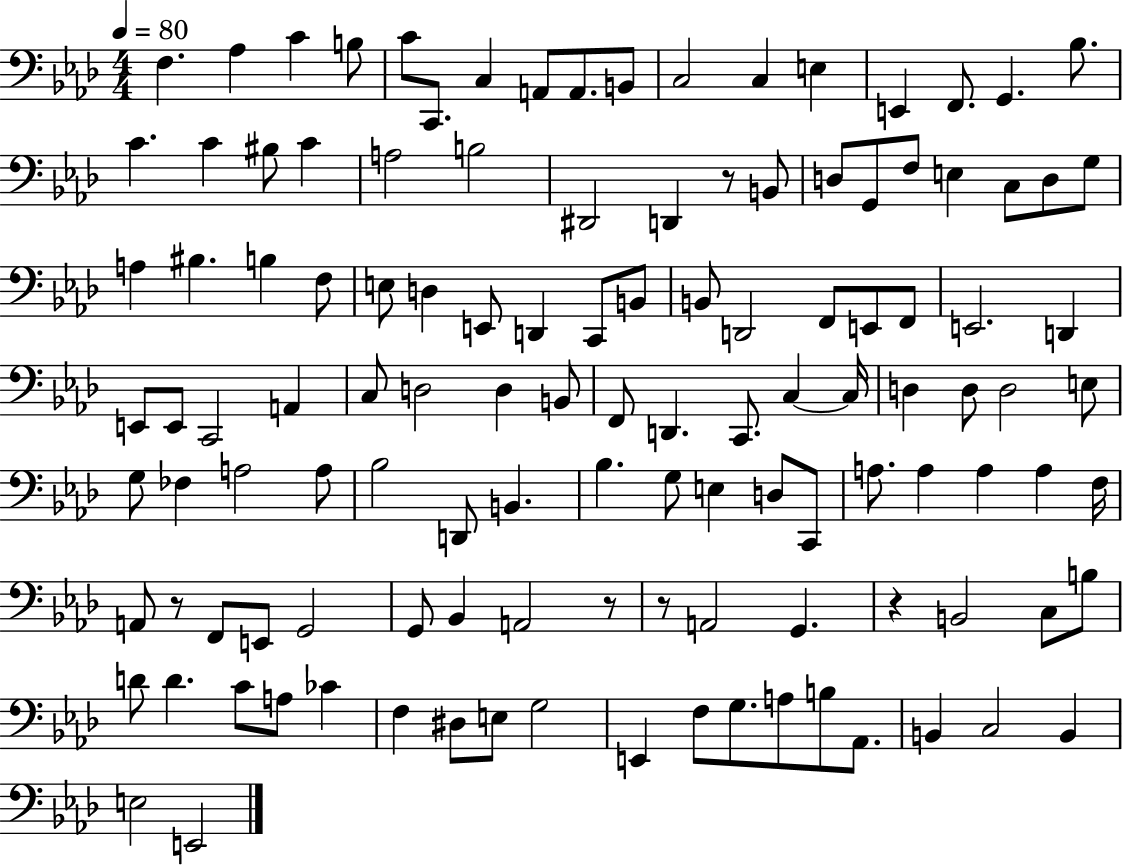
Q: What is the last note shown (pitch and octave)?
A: E2